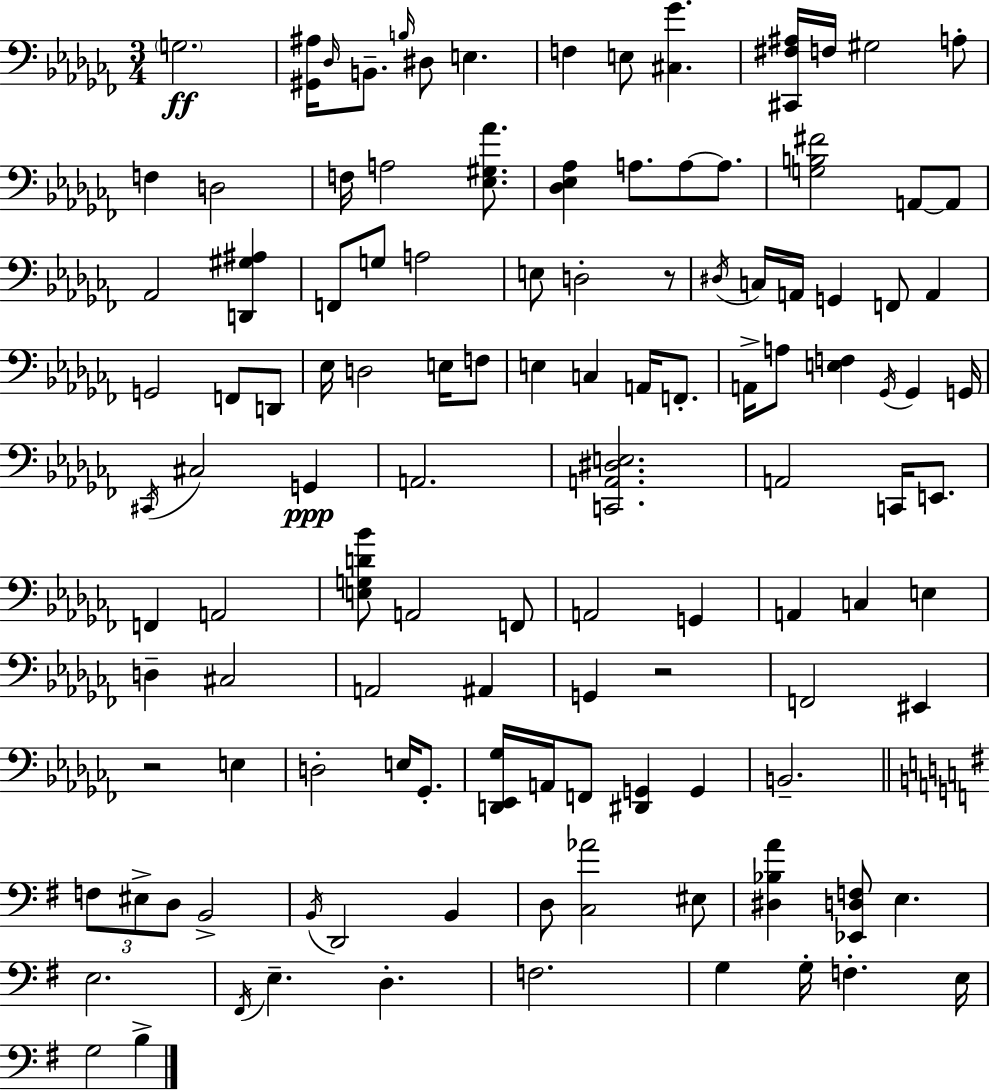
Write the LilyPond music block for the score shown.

{
  \clef bass
  \numericTimeSignature
  \time 3/4
  \key aes \minor
  \parenthesize g2.\ff | <gis, ais>16 \grace { des16 } b,8.-- \grace { b16 } dis8 e4. | f4 e8 <cis ges'>4. | <cis, fis ais>16 f16 gis2 a8-. | \break f4 d2 | f16 a2 <ees gis aes'>8. | <des ees aes>4 a8. a8~ a8. | <g b fis'>2 a,8~ a,8 | \break aes,2 <d, gis ais>4 | f,8 g8 a2 | e8 d2-. r8 | \acciaccatura { dis16 } c16 a,16 g,4 f,8 a,4 | \break g,2 f,8 d,8 | ees16 d2 e16 f8 | e4 c4 a,16 f,8.-. | a,16-> a8 <e f>4 \acciaccatura { ges,16 } ges,4 g,16 | \break \acciaccatura { cis,16 } cis2 g,4\ppp | a,2. | <c, a, dis e>2. | a,2 c,16 e,8. | \break f,4 a,2 | <e g d' bes'>8 a,2 f,8 | a,2 g,4 | a,4 c4 e4 | \break d4-- cis2 | a,2 ais,4 | g,4 r2 | f,2 eis,4 | \break r2 e4 | d2-. e16 ges,8.-. | <d, ees, ges>16 a,16 f,8 <dis, g,>4 g,4 | b,2.-- | \break \bar "||" \break \key g \major \tuplet 3/2 { f8 eis8-> d8 } b,2-> | \acciaccatura { b,16 } d,2 b,4 | d8 <c aes'>2 eis8 | <dis bes a'>4 <ees, d f>8 e4. | \break e2. | \acciaccatura { fis,16 } e4.-- d4.-. | f2. | g4 g16-. f4.-. e16 | \break g2 b4-> | \bar "|."
}